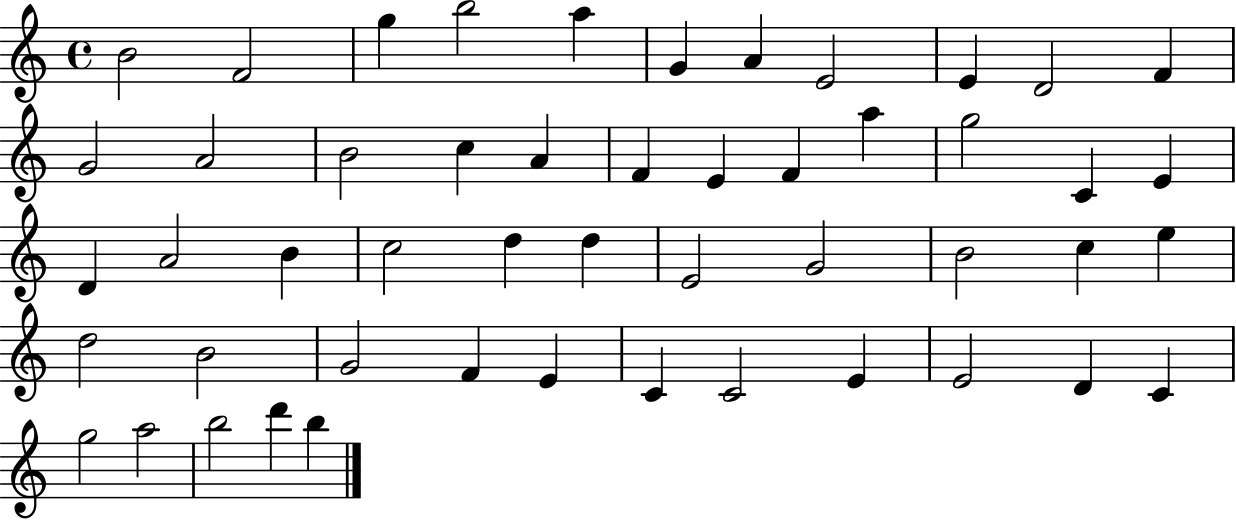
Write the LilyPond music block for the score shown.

{
  \clef treble
  \time 4/4
  \defaultTimeSignature
  \key c \major
  b'2 f'2 | g''4 b''2 a''4 | g'4 a'4 e'2 | e'4 d'2 f'4 | \break g'2 a'2 | b'2 c''4 a'4 | f'4 e'4 f'4 a''4 | g''2 c'4 e'4 | \break d'4 a'2 b'4 | c''2 d''4 d''4 | e'2 g'2 | b'2 c''4 e''4 | \break d''2 b'2 | g'2 f'4 e'4 | c'4 c'2 e'4 | e'2 d'4 c'4 | \break g''2 a''2 | b''2 d'''4 b''4 | \bar "|."
}